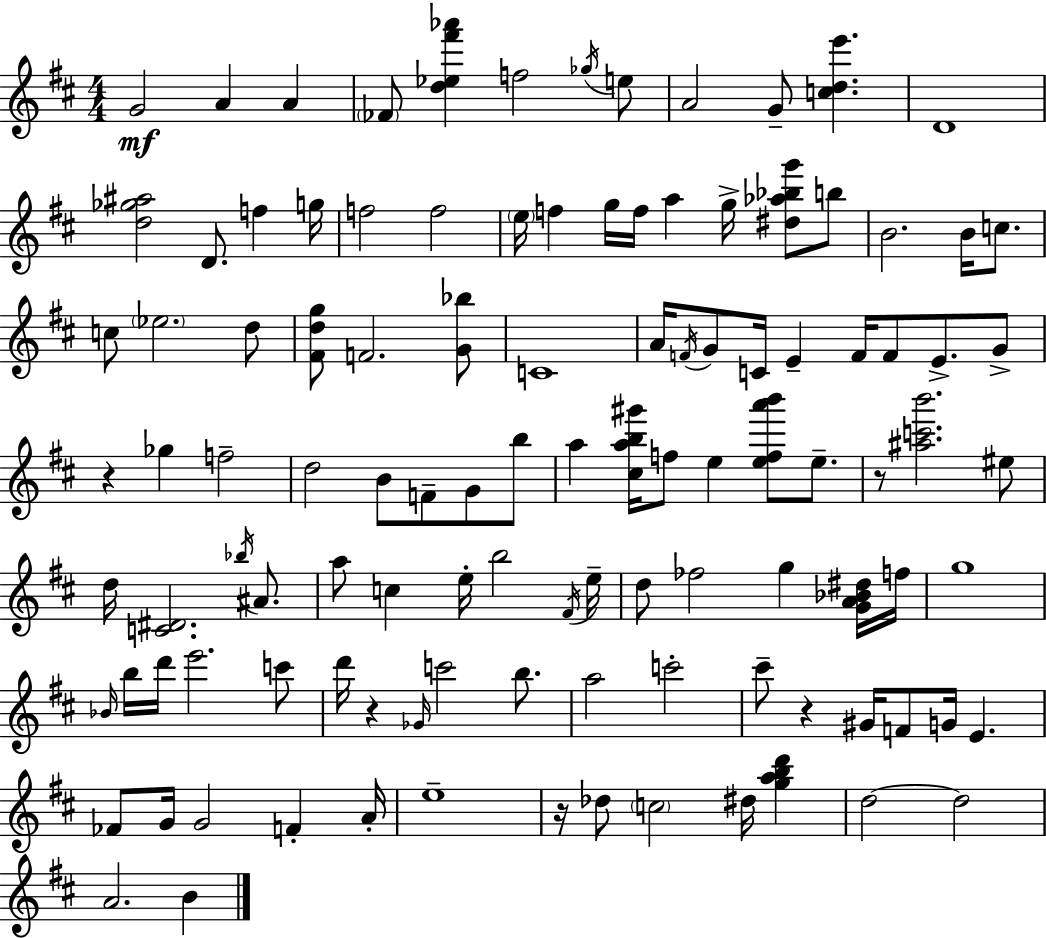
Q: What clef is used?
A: treble